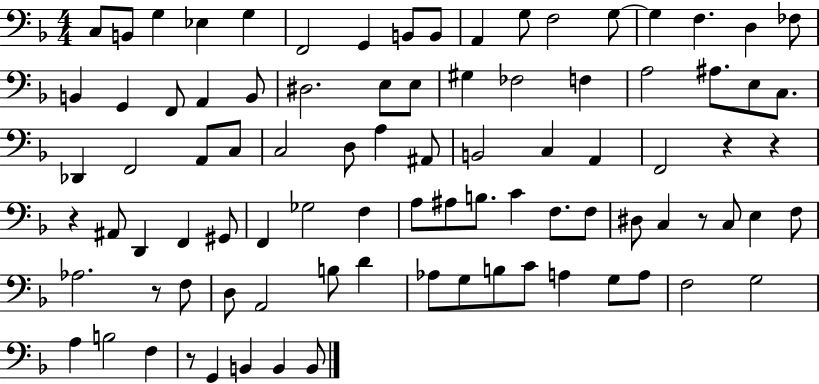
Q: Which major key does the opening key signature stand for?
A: F major